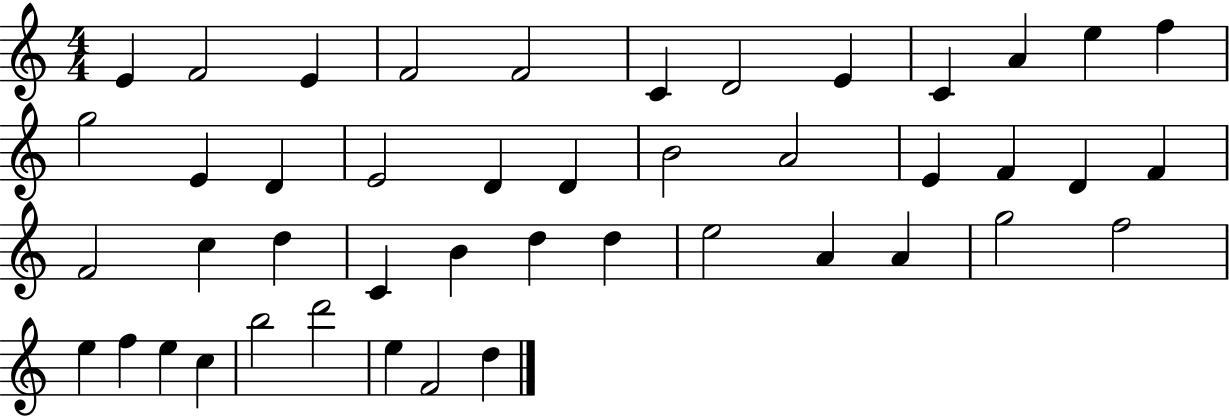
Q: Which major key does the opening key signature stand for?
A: C major